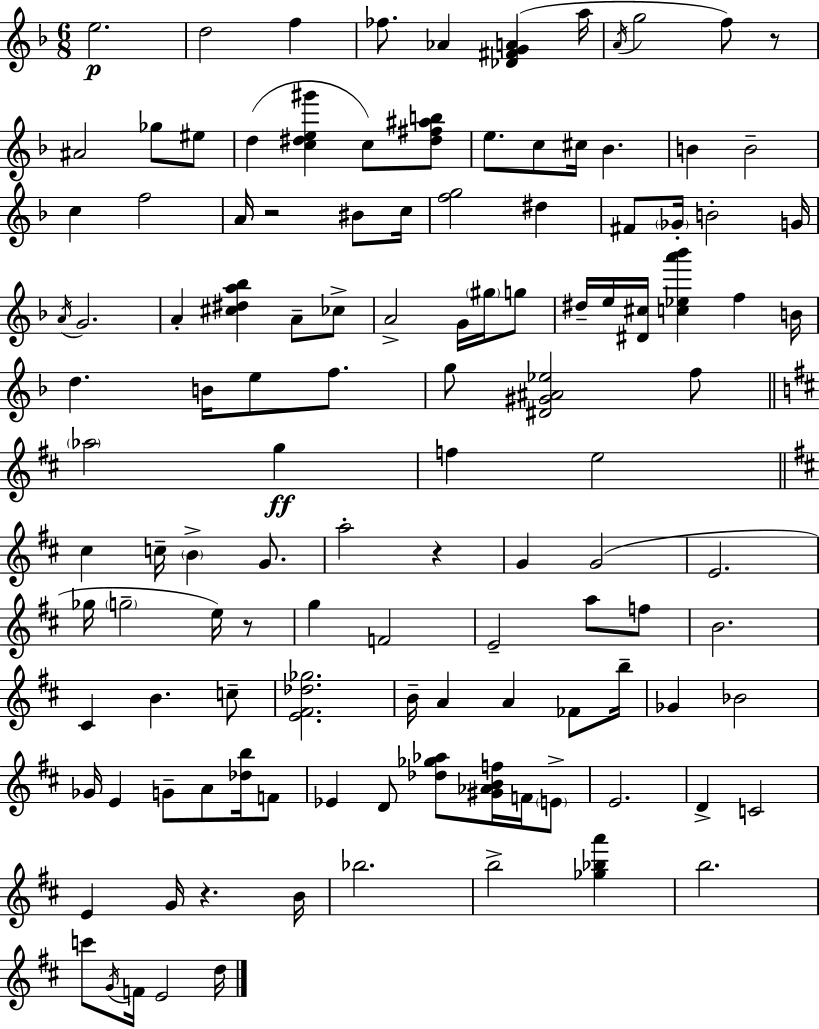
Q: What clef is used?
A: treble